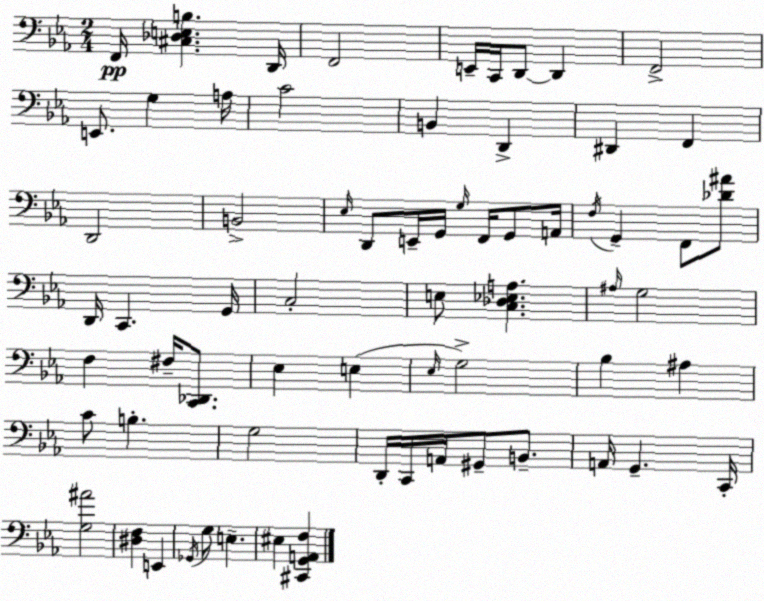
X:1
T:
M:2/4
L:1/8
K:Eb clef=bass
!pp!F,,/2 [^C,_D,=E,=B,]3 =D,,/2 | F,,4 | !tenuto!=E,,/2 C,,/2 D,,- D,,2 | !accent!F,,4 |
=E,,3/2 G,2 =A,/2 | C4 | =B,,2 !accent!D,,2 | ^D,,2 F,,2 |
D,,4 | !accent!=B,,4 | {E,/2} D,, !tenuto!=E,,/2 G,,/2 {G,/2} F,,/2 G,, =A,,/2 | {/F,/2} !tenuto!G,,2 F,, [_D^A] |
D,,/2 C,,3 G,,/2 | .C,4 | =E, [C,_D,_E,=A,]3 | {^A,/2} G,4 |
F,2 !tenuto!^F,/2 [C,,_D,,]3/2 | E,2 (=E,2 | {E,/2} !accent!G,4) | B,2 ^A,2 |
C .=B,3 | G,4 | .D,,/2 C,,/2 =A,,/2 !tenuto!^G,, !tenuto!=B,,3/2 | =A,,/2 !tenuto!G,,3 .C,,/2 |
[G,^A]4 | [^D,F,]2 =E,,2 | {/_G,,/2} =G, !tenuto!=E,3 | ^E,2 [^C,,G,,=A,,F,]2 |]